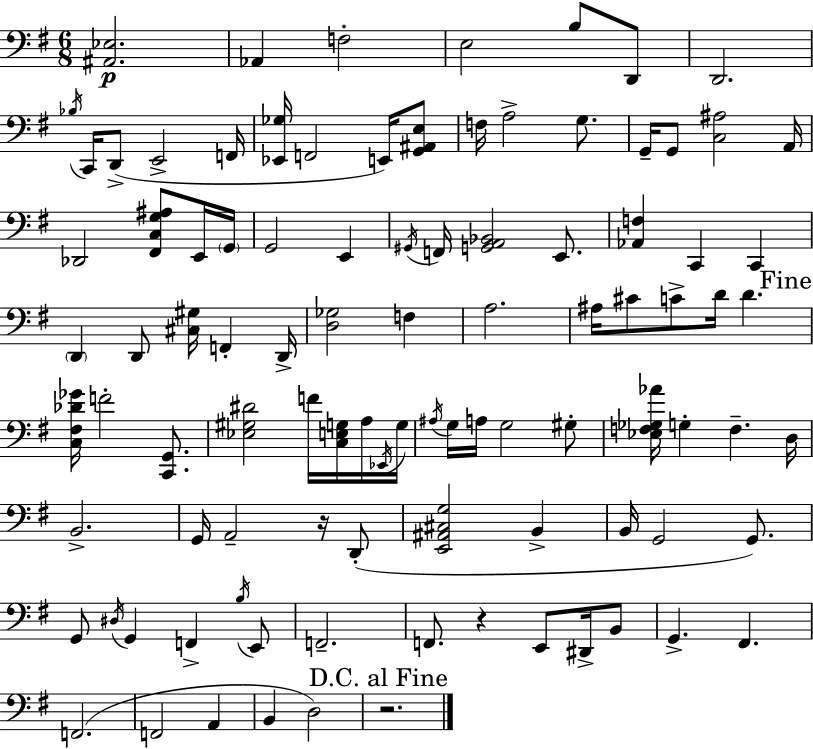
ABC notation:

X:1
T:
M:6/8
L:1/8
K:Em clef=bass
!p![^A,,_E,]6 | _A,,2 .=F,4 | E,4 B, D,, | D,,6 |
{/_B,/2} C,,/2 (!accent!D,, !accent!E,,4 =F,,/2 | [_E,,_G,]/2 =F,,4 =E,,/2) [=G,,^A,,=E,] | =F,/2 !accent!A,4 G,3/2 | !tenuto!G,,/2 G,, [C,^A,]4 =A,,/2 |
_D,,4 [F,,C,G,^A,] E,,/2 G,,/2 | G,,4 E,,2 | {/^G,,/2} =F,,/2 [=G,,A,,_B,,]4 E,,3/2 | [_A,,=F,]2 C,,2 C,,2 |
D,,2 D,, [^C,^G,]/2 .=F,,2 !accent!D,,/2 | [D,_G,]4 =F,2 | A,6 | ^A,/2 ^C !accent!=C D/2 D3 "^Fine"|
[C,F,_D_G]/2 .=F4 [C,,=G,,]3/2 | [_E,^G,^D]4 =F/2 [C,=E,=G,]/2 A,/2 {/_E,,/2} =G,/2 | {/^A,/2} G,/2 =A,/2 G,4 .^G, | [_E,=F,_G,_A]/2 .=G,2 !tenuto!=F,3 D,/2 |
!accent!B,,6 | G,,/2 !tenuto!A,,4 z/2 (.D,, | [E,,^A,,^C,G,]4 !accent!B,,2 | B,,/2 G,,4 G,,3/2) |
G,, {/^D,/2} G,,2 !accent!=F,,2 {/B,/2} E,, | !tenuto!=F,,6 | =F,,3/2 z2 E,, !accent!^D,,/2 B,, | !accent!G,,3 F,,3 |
(=F,,6 | =F,,4 A,,2 | B,,2 D,4) | z6 "^D.C. al Fine"|]